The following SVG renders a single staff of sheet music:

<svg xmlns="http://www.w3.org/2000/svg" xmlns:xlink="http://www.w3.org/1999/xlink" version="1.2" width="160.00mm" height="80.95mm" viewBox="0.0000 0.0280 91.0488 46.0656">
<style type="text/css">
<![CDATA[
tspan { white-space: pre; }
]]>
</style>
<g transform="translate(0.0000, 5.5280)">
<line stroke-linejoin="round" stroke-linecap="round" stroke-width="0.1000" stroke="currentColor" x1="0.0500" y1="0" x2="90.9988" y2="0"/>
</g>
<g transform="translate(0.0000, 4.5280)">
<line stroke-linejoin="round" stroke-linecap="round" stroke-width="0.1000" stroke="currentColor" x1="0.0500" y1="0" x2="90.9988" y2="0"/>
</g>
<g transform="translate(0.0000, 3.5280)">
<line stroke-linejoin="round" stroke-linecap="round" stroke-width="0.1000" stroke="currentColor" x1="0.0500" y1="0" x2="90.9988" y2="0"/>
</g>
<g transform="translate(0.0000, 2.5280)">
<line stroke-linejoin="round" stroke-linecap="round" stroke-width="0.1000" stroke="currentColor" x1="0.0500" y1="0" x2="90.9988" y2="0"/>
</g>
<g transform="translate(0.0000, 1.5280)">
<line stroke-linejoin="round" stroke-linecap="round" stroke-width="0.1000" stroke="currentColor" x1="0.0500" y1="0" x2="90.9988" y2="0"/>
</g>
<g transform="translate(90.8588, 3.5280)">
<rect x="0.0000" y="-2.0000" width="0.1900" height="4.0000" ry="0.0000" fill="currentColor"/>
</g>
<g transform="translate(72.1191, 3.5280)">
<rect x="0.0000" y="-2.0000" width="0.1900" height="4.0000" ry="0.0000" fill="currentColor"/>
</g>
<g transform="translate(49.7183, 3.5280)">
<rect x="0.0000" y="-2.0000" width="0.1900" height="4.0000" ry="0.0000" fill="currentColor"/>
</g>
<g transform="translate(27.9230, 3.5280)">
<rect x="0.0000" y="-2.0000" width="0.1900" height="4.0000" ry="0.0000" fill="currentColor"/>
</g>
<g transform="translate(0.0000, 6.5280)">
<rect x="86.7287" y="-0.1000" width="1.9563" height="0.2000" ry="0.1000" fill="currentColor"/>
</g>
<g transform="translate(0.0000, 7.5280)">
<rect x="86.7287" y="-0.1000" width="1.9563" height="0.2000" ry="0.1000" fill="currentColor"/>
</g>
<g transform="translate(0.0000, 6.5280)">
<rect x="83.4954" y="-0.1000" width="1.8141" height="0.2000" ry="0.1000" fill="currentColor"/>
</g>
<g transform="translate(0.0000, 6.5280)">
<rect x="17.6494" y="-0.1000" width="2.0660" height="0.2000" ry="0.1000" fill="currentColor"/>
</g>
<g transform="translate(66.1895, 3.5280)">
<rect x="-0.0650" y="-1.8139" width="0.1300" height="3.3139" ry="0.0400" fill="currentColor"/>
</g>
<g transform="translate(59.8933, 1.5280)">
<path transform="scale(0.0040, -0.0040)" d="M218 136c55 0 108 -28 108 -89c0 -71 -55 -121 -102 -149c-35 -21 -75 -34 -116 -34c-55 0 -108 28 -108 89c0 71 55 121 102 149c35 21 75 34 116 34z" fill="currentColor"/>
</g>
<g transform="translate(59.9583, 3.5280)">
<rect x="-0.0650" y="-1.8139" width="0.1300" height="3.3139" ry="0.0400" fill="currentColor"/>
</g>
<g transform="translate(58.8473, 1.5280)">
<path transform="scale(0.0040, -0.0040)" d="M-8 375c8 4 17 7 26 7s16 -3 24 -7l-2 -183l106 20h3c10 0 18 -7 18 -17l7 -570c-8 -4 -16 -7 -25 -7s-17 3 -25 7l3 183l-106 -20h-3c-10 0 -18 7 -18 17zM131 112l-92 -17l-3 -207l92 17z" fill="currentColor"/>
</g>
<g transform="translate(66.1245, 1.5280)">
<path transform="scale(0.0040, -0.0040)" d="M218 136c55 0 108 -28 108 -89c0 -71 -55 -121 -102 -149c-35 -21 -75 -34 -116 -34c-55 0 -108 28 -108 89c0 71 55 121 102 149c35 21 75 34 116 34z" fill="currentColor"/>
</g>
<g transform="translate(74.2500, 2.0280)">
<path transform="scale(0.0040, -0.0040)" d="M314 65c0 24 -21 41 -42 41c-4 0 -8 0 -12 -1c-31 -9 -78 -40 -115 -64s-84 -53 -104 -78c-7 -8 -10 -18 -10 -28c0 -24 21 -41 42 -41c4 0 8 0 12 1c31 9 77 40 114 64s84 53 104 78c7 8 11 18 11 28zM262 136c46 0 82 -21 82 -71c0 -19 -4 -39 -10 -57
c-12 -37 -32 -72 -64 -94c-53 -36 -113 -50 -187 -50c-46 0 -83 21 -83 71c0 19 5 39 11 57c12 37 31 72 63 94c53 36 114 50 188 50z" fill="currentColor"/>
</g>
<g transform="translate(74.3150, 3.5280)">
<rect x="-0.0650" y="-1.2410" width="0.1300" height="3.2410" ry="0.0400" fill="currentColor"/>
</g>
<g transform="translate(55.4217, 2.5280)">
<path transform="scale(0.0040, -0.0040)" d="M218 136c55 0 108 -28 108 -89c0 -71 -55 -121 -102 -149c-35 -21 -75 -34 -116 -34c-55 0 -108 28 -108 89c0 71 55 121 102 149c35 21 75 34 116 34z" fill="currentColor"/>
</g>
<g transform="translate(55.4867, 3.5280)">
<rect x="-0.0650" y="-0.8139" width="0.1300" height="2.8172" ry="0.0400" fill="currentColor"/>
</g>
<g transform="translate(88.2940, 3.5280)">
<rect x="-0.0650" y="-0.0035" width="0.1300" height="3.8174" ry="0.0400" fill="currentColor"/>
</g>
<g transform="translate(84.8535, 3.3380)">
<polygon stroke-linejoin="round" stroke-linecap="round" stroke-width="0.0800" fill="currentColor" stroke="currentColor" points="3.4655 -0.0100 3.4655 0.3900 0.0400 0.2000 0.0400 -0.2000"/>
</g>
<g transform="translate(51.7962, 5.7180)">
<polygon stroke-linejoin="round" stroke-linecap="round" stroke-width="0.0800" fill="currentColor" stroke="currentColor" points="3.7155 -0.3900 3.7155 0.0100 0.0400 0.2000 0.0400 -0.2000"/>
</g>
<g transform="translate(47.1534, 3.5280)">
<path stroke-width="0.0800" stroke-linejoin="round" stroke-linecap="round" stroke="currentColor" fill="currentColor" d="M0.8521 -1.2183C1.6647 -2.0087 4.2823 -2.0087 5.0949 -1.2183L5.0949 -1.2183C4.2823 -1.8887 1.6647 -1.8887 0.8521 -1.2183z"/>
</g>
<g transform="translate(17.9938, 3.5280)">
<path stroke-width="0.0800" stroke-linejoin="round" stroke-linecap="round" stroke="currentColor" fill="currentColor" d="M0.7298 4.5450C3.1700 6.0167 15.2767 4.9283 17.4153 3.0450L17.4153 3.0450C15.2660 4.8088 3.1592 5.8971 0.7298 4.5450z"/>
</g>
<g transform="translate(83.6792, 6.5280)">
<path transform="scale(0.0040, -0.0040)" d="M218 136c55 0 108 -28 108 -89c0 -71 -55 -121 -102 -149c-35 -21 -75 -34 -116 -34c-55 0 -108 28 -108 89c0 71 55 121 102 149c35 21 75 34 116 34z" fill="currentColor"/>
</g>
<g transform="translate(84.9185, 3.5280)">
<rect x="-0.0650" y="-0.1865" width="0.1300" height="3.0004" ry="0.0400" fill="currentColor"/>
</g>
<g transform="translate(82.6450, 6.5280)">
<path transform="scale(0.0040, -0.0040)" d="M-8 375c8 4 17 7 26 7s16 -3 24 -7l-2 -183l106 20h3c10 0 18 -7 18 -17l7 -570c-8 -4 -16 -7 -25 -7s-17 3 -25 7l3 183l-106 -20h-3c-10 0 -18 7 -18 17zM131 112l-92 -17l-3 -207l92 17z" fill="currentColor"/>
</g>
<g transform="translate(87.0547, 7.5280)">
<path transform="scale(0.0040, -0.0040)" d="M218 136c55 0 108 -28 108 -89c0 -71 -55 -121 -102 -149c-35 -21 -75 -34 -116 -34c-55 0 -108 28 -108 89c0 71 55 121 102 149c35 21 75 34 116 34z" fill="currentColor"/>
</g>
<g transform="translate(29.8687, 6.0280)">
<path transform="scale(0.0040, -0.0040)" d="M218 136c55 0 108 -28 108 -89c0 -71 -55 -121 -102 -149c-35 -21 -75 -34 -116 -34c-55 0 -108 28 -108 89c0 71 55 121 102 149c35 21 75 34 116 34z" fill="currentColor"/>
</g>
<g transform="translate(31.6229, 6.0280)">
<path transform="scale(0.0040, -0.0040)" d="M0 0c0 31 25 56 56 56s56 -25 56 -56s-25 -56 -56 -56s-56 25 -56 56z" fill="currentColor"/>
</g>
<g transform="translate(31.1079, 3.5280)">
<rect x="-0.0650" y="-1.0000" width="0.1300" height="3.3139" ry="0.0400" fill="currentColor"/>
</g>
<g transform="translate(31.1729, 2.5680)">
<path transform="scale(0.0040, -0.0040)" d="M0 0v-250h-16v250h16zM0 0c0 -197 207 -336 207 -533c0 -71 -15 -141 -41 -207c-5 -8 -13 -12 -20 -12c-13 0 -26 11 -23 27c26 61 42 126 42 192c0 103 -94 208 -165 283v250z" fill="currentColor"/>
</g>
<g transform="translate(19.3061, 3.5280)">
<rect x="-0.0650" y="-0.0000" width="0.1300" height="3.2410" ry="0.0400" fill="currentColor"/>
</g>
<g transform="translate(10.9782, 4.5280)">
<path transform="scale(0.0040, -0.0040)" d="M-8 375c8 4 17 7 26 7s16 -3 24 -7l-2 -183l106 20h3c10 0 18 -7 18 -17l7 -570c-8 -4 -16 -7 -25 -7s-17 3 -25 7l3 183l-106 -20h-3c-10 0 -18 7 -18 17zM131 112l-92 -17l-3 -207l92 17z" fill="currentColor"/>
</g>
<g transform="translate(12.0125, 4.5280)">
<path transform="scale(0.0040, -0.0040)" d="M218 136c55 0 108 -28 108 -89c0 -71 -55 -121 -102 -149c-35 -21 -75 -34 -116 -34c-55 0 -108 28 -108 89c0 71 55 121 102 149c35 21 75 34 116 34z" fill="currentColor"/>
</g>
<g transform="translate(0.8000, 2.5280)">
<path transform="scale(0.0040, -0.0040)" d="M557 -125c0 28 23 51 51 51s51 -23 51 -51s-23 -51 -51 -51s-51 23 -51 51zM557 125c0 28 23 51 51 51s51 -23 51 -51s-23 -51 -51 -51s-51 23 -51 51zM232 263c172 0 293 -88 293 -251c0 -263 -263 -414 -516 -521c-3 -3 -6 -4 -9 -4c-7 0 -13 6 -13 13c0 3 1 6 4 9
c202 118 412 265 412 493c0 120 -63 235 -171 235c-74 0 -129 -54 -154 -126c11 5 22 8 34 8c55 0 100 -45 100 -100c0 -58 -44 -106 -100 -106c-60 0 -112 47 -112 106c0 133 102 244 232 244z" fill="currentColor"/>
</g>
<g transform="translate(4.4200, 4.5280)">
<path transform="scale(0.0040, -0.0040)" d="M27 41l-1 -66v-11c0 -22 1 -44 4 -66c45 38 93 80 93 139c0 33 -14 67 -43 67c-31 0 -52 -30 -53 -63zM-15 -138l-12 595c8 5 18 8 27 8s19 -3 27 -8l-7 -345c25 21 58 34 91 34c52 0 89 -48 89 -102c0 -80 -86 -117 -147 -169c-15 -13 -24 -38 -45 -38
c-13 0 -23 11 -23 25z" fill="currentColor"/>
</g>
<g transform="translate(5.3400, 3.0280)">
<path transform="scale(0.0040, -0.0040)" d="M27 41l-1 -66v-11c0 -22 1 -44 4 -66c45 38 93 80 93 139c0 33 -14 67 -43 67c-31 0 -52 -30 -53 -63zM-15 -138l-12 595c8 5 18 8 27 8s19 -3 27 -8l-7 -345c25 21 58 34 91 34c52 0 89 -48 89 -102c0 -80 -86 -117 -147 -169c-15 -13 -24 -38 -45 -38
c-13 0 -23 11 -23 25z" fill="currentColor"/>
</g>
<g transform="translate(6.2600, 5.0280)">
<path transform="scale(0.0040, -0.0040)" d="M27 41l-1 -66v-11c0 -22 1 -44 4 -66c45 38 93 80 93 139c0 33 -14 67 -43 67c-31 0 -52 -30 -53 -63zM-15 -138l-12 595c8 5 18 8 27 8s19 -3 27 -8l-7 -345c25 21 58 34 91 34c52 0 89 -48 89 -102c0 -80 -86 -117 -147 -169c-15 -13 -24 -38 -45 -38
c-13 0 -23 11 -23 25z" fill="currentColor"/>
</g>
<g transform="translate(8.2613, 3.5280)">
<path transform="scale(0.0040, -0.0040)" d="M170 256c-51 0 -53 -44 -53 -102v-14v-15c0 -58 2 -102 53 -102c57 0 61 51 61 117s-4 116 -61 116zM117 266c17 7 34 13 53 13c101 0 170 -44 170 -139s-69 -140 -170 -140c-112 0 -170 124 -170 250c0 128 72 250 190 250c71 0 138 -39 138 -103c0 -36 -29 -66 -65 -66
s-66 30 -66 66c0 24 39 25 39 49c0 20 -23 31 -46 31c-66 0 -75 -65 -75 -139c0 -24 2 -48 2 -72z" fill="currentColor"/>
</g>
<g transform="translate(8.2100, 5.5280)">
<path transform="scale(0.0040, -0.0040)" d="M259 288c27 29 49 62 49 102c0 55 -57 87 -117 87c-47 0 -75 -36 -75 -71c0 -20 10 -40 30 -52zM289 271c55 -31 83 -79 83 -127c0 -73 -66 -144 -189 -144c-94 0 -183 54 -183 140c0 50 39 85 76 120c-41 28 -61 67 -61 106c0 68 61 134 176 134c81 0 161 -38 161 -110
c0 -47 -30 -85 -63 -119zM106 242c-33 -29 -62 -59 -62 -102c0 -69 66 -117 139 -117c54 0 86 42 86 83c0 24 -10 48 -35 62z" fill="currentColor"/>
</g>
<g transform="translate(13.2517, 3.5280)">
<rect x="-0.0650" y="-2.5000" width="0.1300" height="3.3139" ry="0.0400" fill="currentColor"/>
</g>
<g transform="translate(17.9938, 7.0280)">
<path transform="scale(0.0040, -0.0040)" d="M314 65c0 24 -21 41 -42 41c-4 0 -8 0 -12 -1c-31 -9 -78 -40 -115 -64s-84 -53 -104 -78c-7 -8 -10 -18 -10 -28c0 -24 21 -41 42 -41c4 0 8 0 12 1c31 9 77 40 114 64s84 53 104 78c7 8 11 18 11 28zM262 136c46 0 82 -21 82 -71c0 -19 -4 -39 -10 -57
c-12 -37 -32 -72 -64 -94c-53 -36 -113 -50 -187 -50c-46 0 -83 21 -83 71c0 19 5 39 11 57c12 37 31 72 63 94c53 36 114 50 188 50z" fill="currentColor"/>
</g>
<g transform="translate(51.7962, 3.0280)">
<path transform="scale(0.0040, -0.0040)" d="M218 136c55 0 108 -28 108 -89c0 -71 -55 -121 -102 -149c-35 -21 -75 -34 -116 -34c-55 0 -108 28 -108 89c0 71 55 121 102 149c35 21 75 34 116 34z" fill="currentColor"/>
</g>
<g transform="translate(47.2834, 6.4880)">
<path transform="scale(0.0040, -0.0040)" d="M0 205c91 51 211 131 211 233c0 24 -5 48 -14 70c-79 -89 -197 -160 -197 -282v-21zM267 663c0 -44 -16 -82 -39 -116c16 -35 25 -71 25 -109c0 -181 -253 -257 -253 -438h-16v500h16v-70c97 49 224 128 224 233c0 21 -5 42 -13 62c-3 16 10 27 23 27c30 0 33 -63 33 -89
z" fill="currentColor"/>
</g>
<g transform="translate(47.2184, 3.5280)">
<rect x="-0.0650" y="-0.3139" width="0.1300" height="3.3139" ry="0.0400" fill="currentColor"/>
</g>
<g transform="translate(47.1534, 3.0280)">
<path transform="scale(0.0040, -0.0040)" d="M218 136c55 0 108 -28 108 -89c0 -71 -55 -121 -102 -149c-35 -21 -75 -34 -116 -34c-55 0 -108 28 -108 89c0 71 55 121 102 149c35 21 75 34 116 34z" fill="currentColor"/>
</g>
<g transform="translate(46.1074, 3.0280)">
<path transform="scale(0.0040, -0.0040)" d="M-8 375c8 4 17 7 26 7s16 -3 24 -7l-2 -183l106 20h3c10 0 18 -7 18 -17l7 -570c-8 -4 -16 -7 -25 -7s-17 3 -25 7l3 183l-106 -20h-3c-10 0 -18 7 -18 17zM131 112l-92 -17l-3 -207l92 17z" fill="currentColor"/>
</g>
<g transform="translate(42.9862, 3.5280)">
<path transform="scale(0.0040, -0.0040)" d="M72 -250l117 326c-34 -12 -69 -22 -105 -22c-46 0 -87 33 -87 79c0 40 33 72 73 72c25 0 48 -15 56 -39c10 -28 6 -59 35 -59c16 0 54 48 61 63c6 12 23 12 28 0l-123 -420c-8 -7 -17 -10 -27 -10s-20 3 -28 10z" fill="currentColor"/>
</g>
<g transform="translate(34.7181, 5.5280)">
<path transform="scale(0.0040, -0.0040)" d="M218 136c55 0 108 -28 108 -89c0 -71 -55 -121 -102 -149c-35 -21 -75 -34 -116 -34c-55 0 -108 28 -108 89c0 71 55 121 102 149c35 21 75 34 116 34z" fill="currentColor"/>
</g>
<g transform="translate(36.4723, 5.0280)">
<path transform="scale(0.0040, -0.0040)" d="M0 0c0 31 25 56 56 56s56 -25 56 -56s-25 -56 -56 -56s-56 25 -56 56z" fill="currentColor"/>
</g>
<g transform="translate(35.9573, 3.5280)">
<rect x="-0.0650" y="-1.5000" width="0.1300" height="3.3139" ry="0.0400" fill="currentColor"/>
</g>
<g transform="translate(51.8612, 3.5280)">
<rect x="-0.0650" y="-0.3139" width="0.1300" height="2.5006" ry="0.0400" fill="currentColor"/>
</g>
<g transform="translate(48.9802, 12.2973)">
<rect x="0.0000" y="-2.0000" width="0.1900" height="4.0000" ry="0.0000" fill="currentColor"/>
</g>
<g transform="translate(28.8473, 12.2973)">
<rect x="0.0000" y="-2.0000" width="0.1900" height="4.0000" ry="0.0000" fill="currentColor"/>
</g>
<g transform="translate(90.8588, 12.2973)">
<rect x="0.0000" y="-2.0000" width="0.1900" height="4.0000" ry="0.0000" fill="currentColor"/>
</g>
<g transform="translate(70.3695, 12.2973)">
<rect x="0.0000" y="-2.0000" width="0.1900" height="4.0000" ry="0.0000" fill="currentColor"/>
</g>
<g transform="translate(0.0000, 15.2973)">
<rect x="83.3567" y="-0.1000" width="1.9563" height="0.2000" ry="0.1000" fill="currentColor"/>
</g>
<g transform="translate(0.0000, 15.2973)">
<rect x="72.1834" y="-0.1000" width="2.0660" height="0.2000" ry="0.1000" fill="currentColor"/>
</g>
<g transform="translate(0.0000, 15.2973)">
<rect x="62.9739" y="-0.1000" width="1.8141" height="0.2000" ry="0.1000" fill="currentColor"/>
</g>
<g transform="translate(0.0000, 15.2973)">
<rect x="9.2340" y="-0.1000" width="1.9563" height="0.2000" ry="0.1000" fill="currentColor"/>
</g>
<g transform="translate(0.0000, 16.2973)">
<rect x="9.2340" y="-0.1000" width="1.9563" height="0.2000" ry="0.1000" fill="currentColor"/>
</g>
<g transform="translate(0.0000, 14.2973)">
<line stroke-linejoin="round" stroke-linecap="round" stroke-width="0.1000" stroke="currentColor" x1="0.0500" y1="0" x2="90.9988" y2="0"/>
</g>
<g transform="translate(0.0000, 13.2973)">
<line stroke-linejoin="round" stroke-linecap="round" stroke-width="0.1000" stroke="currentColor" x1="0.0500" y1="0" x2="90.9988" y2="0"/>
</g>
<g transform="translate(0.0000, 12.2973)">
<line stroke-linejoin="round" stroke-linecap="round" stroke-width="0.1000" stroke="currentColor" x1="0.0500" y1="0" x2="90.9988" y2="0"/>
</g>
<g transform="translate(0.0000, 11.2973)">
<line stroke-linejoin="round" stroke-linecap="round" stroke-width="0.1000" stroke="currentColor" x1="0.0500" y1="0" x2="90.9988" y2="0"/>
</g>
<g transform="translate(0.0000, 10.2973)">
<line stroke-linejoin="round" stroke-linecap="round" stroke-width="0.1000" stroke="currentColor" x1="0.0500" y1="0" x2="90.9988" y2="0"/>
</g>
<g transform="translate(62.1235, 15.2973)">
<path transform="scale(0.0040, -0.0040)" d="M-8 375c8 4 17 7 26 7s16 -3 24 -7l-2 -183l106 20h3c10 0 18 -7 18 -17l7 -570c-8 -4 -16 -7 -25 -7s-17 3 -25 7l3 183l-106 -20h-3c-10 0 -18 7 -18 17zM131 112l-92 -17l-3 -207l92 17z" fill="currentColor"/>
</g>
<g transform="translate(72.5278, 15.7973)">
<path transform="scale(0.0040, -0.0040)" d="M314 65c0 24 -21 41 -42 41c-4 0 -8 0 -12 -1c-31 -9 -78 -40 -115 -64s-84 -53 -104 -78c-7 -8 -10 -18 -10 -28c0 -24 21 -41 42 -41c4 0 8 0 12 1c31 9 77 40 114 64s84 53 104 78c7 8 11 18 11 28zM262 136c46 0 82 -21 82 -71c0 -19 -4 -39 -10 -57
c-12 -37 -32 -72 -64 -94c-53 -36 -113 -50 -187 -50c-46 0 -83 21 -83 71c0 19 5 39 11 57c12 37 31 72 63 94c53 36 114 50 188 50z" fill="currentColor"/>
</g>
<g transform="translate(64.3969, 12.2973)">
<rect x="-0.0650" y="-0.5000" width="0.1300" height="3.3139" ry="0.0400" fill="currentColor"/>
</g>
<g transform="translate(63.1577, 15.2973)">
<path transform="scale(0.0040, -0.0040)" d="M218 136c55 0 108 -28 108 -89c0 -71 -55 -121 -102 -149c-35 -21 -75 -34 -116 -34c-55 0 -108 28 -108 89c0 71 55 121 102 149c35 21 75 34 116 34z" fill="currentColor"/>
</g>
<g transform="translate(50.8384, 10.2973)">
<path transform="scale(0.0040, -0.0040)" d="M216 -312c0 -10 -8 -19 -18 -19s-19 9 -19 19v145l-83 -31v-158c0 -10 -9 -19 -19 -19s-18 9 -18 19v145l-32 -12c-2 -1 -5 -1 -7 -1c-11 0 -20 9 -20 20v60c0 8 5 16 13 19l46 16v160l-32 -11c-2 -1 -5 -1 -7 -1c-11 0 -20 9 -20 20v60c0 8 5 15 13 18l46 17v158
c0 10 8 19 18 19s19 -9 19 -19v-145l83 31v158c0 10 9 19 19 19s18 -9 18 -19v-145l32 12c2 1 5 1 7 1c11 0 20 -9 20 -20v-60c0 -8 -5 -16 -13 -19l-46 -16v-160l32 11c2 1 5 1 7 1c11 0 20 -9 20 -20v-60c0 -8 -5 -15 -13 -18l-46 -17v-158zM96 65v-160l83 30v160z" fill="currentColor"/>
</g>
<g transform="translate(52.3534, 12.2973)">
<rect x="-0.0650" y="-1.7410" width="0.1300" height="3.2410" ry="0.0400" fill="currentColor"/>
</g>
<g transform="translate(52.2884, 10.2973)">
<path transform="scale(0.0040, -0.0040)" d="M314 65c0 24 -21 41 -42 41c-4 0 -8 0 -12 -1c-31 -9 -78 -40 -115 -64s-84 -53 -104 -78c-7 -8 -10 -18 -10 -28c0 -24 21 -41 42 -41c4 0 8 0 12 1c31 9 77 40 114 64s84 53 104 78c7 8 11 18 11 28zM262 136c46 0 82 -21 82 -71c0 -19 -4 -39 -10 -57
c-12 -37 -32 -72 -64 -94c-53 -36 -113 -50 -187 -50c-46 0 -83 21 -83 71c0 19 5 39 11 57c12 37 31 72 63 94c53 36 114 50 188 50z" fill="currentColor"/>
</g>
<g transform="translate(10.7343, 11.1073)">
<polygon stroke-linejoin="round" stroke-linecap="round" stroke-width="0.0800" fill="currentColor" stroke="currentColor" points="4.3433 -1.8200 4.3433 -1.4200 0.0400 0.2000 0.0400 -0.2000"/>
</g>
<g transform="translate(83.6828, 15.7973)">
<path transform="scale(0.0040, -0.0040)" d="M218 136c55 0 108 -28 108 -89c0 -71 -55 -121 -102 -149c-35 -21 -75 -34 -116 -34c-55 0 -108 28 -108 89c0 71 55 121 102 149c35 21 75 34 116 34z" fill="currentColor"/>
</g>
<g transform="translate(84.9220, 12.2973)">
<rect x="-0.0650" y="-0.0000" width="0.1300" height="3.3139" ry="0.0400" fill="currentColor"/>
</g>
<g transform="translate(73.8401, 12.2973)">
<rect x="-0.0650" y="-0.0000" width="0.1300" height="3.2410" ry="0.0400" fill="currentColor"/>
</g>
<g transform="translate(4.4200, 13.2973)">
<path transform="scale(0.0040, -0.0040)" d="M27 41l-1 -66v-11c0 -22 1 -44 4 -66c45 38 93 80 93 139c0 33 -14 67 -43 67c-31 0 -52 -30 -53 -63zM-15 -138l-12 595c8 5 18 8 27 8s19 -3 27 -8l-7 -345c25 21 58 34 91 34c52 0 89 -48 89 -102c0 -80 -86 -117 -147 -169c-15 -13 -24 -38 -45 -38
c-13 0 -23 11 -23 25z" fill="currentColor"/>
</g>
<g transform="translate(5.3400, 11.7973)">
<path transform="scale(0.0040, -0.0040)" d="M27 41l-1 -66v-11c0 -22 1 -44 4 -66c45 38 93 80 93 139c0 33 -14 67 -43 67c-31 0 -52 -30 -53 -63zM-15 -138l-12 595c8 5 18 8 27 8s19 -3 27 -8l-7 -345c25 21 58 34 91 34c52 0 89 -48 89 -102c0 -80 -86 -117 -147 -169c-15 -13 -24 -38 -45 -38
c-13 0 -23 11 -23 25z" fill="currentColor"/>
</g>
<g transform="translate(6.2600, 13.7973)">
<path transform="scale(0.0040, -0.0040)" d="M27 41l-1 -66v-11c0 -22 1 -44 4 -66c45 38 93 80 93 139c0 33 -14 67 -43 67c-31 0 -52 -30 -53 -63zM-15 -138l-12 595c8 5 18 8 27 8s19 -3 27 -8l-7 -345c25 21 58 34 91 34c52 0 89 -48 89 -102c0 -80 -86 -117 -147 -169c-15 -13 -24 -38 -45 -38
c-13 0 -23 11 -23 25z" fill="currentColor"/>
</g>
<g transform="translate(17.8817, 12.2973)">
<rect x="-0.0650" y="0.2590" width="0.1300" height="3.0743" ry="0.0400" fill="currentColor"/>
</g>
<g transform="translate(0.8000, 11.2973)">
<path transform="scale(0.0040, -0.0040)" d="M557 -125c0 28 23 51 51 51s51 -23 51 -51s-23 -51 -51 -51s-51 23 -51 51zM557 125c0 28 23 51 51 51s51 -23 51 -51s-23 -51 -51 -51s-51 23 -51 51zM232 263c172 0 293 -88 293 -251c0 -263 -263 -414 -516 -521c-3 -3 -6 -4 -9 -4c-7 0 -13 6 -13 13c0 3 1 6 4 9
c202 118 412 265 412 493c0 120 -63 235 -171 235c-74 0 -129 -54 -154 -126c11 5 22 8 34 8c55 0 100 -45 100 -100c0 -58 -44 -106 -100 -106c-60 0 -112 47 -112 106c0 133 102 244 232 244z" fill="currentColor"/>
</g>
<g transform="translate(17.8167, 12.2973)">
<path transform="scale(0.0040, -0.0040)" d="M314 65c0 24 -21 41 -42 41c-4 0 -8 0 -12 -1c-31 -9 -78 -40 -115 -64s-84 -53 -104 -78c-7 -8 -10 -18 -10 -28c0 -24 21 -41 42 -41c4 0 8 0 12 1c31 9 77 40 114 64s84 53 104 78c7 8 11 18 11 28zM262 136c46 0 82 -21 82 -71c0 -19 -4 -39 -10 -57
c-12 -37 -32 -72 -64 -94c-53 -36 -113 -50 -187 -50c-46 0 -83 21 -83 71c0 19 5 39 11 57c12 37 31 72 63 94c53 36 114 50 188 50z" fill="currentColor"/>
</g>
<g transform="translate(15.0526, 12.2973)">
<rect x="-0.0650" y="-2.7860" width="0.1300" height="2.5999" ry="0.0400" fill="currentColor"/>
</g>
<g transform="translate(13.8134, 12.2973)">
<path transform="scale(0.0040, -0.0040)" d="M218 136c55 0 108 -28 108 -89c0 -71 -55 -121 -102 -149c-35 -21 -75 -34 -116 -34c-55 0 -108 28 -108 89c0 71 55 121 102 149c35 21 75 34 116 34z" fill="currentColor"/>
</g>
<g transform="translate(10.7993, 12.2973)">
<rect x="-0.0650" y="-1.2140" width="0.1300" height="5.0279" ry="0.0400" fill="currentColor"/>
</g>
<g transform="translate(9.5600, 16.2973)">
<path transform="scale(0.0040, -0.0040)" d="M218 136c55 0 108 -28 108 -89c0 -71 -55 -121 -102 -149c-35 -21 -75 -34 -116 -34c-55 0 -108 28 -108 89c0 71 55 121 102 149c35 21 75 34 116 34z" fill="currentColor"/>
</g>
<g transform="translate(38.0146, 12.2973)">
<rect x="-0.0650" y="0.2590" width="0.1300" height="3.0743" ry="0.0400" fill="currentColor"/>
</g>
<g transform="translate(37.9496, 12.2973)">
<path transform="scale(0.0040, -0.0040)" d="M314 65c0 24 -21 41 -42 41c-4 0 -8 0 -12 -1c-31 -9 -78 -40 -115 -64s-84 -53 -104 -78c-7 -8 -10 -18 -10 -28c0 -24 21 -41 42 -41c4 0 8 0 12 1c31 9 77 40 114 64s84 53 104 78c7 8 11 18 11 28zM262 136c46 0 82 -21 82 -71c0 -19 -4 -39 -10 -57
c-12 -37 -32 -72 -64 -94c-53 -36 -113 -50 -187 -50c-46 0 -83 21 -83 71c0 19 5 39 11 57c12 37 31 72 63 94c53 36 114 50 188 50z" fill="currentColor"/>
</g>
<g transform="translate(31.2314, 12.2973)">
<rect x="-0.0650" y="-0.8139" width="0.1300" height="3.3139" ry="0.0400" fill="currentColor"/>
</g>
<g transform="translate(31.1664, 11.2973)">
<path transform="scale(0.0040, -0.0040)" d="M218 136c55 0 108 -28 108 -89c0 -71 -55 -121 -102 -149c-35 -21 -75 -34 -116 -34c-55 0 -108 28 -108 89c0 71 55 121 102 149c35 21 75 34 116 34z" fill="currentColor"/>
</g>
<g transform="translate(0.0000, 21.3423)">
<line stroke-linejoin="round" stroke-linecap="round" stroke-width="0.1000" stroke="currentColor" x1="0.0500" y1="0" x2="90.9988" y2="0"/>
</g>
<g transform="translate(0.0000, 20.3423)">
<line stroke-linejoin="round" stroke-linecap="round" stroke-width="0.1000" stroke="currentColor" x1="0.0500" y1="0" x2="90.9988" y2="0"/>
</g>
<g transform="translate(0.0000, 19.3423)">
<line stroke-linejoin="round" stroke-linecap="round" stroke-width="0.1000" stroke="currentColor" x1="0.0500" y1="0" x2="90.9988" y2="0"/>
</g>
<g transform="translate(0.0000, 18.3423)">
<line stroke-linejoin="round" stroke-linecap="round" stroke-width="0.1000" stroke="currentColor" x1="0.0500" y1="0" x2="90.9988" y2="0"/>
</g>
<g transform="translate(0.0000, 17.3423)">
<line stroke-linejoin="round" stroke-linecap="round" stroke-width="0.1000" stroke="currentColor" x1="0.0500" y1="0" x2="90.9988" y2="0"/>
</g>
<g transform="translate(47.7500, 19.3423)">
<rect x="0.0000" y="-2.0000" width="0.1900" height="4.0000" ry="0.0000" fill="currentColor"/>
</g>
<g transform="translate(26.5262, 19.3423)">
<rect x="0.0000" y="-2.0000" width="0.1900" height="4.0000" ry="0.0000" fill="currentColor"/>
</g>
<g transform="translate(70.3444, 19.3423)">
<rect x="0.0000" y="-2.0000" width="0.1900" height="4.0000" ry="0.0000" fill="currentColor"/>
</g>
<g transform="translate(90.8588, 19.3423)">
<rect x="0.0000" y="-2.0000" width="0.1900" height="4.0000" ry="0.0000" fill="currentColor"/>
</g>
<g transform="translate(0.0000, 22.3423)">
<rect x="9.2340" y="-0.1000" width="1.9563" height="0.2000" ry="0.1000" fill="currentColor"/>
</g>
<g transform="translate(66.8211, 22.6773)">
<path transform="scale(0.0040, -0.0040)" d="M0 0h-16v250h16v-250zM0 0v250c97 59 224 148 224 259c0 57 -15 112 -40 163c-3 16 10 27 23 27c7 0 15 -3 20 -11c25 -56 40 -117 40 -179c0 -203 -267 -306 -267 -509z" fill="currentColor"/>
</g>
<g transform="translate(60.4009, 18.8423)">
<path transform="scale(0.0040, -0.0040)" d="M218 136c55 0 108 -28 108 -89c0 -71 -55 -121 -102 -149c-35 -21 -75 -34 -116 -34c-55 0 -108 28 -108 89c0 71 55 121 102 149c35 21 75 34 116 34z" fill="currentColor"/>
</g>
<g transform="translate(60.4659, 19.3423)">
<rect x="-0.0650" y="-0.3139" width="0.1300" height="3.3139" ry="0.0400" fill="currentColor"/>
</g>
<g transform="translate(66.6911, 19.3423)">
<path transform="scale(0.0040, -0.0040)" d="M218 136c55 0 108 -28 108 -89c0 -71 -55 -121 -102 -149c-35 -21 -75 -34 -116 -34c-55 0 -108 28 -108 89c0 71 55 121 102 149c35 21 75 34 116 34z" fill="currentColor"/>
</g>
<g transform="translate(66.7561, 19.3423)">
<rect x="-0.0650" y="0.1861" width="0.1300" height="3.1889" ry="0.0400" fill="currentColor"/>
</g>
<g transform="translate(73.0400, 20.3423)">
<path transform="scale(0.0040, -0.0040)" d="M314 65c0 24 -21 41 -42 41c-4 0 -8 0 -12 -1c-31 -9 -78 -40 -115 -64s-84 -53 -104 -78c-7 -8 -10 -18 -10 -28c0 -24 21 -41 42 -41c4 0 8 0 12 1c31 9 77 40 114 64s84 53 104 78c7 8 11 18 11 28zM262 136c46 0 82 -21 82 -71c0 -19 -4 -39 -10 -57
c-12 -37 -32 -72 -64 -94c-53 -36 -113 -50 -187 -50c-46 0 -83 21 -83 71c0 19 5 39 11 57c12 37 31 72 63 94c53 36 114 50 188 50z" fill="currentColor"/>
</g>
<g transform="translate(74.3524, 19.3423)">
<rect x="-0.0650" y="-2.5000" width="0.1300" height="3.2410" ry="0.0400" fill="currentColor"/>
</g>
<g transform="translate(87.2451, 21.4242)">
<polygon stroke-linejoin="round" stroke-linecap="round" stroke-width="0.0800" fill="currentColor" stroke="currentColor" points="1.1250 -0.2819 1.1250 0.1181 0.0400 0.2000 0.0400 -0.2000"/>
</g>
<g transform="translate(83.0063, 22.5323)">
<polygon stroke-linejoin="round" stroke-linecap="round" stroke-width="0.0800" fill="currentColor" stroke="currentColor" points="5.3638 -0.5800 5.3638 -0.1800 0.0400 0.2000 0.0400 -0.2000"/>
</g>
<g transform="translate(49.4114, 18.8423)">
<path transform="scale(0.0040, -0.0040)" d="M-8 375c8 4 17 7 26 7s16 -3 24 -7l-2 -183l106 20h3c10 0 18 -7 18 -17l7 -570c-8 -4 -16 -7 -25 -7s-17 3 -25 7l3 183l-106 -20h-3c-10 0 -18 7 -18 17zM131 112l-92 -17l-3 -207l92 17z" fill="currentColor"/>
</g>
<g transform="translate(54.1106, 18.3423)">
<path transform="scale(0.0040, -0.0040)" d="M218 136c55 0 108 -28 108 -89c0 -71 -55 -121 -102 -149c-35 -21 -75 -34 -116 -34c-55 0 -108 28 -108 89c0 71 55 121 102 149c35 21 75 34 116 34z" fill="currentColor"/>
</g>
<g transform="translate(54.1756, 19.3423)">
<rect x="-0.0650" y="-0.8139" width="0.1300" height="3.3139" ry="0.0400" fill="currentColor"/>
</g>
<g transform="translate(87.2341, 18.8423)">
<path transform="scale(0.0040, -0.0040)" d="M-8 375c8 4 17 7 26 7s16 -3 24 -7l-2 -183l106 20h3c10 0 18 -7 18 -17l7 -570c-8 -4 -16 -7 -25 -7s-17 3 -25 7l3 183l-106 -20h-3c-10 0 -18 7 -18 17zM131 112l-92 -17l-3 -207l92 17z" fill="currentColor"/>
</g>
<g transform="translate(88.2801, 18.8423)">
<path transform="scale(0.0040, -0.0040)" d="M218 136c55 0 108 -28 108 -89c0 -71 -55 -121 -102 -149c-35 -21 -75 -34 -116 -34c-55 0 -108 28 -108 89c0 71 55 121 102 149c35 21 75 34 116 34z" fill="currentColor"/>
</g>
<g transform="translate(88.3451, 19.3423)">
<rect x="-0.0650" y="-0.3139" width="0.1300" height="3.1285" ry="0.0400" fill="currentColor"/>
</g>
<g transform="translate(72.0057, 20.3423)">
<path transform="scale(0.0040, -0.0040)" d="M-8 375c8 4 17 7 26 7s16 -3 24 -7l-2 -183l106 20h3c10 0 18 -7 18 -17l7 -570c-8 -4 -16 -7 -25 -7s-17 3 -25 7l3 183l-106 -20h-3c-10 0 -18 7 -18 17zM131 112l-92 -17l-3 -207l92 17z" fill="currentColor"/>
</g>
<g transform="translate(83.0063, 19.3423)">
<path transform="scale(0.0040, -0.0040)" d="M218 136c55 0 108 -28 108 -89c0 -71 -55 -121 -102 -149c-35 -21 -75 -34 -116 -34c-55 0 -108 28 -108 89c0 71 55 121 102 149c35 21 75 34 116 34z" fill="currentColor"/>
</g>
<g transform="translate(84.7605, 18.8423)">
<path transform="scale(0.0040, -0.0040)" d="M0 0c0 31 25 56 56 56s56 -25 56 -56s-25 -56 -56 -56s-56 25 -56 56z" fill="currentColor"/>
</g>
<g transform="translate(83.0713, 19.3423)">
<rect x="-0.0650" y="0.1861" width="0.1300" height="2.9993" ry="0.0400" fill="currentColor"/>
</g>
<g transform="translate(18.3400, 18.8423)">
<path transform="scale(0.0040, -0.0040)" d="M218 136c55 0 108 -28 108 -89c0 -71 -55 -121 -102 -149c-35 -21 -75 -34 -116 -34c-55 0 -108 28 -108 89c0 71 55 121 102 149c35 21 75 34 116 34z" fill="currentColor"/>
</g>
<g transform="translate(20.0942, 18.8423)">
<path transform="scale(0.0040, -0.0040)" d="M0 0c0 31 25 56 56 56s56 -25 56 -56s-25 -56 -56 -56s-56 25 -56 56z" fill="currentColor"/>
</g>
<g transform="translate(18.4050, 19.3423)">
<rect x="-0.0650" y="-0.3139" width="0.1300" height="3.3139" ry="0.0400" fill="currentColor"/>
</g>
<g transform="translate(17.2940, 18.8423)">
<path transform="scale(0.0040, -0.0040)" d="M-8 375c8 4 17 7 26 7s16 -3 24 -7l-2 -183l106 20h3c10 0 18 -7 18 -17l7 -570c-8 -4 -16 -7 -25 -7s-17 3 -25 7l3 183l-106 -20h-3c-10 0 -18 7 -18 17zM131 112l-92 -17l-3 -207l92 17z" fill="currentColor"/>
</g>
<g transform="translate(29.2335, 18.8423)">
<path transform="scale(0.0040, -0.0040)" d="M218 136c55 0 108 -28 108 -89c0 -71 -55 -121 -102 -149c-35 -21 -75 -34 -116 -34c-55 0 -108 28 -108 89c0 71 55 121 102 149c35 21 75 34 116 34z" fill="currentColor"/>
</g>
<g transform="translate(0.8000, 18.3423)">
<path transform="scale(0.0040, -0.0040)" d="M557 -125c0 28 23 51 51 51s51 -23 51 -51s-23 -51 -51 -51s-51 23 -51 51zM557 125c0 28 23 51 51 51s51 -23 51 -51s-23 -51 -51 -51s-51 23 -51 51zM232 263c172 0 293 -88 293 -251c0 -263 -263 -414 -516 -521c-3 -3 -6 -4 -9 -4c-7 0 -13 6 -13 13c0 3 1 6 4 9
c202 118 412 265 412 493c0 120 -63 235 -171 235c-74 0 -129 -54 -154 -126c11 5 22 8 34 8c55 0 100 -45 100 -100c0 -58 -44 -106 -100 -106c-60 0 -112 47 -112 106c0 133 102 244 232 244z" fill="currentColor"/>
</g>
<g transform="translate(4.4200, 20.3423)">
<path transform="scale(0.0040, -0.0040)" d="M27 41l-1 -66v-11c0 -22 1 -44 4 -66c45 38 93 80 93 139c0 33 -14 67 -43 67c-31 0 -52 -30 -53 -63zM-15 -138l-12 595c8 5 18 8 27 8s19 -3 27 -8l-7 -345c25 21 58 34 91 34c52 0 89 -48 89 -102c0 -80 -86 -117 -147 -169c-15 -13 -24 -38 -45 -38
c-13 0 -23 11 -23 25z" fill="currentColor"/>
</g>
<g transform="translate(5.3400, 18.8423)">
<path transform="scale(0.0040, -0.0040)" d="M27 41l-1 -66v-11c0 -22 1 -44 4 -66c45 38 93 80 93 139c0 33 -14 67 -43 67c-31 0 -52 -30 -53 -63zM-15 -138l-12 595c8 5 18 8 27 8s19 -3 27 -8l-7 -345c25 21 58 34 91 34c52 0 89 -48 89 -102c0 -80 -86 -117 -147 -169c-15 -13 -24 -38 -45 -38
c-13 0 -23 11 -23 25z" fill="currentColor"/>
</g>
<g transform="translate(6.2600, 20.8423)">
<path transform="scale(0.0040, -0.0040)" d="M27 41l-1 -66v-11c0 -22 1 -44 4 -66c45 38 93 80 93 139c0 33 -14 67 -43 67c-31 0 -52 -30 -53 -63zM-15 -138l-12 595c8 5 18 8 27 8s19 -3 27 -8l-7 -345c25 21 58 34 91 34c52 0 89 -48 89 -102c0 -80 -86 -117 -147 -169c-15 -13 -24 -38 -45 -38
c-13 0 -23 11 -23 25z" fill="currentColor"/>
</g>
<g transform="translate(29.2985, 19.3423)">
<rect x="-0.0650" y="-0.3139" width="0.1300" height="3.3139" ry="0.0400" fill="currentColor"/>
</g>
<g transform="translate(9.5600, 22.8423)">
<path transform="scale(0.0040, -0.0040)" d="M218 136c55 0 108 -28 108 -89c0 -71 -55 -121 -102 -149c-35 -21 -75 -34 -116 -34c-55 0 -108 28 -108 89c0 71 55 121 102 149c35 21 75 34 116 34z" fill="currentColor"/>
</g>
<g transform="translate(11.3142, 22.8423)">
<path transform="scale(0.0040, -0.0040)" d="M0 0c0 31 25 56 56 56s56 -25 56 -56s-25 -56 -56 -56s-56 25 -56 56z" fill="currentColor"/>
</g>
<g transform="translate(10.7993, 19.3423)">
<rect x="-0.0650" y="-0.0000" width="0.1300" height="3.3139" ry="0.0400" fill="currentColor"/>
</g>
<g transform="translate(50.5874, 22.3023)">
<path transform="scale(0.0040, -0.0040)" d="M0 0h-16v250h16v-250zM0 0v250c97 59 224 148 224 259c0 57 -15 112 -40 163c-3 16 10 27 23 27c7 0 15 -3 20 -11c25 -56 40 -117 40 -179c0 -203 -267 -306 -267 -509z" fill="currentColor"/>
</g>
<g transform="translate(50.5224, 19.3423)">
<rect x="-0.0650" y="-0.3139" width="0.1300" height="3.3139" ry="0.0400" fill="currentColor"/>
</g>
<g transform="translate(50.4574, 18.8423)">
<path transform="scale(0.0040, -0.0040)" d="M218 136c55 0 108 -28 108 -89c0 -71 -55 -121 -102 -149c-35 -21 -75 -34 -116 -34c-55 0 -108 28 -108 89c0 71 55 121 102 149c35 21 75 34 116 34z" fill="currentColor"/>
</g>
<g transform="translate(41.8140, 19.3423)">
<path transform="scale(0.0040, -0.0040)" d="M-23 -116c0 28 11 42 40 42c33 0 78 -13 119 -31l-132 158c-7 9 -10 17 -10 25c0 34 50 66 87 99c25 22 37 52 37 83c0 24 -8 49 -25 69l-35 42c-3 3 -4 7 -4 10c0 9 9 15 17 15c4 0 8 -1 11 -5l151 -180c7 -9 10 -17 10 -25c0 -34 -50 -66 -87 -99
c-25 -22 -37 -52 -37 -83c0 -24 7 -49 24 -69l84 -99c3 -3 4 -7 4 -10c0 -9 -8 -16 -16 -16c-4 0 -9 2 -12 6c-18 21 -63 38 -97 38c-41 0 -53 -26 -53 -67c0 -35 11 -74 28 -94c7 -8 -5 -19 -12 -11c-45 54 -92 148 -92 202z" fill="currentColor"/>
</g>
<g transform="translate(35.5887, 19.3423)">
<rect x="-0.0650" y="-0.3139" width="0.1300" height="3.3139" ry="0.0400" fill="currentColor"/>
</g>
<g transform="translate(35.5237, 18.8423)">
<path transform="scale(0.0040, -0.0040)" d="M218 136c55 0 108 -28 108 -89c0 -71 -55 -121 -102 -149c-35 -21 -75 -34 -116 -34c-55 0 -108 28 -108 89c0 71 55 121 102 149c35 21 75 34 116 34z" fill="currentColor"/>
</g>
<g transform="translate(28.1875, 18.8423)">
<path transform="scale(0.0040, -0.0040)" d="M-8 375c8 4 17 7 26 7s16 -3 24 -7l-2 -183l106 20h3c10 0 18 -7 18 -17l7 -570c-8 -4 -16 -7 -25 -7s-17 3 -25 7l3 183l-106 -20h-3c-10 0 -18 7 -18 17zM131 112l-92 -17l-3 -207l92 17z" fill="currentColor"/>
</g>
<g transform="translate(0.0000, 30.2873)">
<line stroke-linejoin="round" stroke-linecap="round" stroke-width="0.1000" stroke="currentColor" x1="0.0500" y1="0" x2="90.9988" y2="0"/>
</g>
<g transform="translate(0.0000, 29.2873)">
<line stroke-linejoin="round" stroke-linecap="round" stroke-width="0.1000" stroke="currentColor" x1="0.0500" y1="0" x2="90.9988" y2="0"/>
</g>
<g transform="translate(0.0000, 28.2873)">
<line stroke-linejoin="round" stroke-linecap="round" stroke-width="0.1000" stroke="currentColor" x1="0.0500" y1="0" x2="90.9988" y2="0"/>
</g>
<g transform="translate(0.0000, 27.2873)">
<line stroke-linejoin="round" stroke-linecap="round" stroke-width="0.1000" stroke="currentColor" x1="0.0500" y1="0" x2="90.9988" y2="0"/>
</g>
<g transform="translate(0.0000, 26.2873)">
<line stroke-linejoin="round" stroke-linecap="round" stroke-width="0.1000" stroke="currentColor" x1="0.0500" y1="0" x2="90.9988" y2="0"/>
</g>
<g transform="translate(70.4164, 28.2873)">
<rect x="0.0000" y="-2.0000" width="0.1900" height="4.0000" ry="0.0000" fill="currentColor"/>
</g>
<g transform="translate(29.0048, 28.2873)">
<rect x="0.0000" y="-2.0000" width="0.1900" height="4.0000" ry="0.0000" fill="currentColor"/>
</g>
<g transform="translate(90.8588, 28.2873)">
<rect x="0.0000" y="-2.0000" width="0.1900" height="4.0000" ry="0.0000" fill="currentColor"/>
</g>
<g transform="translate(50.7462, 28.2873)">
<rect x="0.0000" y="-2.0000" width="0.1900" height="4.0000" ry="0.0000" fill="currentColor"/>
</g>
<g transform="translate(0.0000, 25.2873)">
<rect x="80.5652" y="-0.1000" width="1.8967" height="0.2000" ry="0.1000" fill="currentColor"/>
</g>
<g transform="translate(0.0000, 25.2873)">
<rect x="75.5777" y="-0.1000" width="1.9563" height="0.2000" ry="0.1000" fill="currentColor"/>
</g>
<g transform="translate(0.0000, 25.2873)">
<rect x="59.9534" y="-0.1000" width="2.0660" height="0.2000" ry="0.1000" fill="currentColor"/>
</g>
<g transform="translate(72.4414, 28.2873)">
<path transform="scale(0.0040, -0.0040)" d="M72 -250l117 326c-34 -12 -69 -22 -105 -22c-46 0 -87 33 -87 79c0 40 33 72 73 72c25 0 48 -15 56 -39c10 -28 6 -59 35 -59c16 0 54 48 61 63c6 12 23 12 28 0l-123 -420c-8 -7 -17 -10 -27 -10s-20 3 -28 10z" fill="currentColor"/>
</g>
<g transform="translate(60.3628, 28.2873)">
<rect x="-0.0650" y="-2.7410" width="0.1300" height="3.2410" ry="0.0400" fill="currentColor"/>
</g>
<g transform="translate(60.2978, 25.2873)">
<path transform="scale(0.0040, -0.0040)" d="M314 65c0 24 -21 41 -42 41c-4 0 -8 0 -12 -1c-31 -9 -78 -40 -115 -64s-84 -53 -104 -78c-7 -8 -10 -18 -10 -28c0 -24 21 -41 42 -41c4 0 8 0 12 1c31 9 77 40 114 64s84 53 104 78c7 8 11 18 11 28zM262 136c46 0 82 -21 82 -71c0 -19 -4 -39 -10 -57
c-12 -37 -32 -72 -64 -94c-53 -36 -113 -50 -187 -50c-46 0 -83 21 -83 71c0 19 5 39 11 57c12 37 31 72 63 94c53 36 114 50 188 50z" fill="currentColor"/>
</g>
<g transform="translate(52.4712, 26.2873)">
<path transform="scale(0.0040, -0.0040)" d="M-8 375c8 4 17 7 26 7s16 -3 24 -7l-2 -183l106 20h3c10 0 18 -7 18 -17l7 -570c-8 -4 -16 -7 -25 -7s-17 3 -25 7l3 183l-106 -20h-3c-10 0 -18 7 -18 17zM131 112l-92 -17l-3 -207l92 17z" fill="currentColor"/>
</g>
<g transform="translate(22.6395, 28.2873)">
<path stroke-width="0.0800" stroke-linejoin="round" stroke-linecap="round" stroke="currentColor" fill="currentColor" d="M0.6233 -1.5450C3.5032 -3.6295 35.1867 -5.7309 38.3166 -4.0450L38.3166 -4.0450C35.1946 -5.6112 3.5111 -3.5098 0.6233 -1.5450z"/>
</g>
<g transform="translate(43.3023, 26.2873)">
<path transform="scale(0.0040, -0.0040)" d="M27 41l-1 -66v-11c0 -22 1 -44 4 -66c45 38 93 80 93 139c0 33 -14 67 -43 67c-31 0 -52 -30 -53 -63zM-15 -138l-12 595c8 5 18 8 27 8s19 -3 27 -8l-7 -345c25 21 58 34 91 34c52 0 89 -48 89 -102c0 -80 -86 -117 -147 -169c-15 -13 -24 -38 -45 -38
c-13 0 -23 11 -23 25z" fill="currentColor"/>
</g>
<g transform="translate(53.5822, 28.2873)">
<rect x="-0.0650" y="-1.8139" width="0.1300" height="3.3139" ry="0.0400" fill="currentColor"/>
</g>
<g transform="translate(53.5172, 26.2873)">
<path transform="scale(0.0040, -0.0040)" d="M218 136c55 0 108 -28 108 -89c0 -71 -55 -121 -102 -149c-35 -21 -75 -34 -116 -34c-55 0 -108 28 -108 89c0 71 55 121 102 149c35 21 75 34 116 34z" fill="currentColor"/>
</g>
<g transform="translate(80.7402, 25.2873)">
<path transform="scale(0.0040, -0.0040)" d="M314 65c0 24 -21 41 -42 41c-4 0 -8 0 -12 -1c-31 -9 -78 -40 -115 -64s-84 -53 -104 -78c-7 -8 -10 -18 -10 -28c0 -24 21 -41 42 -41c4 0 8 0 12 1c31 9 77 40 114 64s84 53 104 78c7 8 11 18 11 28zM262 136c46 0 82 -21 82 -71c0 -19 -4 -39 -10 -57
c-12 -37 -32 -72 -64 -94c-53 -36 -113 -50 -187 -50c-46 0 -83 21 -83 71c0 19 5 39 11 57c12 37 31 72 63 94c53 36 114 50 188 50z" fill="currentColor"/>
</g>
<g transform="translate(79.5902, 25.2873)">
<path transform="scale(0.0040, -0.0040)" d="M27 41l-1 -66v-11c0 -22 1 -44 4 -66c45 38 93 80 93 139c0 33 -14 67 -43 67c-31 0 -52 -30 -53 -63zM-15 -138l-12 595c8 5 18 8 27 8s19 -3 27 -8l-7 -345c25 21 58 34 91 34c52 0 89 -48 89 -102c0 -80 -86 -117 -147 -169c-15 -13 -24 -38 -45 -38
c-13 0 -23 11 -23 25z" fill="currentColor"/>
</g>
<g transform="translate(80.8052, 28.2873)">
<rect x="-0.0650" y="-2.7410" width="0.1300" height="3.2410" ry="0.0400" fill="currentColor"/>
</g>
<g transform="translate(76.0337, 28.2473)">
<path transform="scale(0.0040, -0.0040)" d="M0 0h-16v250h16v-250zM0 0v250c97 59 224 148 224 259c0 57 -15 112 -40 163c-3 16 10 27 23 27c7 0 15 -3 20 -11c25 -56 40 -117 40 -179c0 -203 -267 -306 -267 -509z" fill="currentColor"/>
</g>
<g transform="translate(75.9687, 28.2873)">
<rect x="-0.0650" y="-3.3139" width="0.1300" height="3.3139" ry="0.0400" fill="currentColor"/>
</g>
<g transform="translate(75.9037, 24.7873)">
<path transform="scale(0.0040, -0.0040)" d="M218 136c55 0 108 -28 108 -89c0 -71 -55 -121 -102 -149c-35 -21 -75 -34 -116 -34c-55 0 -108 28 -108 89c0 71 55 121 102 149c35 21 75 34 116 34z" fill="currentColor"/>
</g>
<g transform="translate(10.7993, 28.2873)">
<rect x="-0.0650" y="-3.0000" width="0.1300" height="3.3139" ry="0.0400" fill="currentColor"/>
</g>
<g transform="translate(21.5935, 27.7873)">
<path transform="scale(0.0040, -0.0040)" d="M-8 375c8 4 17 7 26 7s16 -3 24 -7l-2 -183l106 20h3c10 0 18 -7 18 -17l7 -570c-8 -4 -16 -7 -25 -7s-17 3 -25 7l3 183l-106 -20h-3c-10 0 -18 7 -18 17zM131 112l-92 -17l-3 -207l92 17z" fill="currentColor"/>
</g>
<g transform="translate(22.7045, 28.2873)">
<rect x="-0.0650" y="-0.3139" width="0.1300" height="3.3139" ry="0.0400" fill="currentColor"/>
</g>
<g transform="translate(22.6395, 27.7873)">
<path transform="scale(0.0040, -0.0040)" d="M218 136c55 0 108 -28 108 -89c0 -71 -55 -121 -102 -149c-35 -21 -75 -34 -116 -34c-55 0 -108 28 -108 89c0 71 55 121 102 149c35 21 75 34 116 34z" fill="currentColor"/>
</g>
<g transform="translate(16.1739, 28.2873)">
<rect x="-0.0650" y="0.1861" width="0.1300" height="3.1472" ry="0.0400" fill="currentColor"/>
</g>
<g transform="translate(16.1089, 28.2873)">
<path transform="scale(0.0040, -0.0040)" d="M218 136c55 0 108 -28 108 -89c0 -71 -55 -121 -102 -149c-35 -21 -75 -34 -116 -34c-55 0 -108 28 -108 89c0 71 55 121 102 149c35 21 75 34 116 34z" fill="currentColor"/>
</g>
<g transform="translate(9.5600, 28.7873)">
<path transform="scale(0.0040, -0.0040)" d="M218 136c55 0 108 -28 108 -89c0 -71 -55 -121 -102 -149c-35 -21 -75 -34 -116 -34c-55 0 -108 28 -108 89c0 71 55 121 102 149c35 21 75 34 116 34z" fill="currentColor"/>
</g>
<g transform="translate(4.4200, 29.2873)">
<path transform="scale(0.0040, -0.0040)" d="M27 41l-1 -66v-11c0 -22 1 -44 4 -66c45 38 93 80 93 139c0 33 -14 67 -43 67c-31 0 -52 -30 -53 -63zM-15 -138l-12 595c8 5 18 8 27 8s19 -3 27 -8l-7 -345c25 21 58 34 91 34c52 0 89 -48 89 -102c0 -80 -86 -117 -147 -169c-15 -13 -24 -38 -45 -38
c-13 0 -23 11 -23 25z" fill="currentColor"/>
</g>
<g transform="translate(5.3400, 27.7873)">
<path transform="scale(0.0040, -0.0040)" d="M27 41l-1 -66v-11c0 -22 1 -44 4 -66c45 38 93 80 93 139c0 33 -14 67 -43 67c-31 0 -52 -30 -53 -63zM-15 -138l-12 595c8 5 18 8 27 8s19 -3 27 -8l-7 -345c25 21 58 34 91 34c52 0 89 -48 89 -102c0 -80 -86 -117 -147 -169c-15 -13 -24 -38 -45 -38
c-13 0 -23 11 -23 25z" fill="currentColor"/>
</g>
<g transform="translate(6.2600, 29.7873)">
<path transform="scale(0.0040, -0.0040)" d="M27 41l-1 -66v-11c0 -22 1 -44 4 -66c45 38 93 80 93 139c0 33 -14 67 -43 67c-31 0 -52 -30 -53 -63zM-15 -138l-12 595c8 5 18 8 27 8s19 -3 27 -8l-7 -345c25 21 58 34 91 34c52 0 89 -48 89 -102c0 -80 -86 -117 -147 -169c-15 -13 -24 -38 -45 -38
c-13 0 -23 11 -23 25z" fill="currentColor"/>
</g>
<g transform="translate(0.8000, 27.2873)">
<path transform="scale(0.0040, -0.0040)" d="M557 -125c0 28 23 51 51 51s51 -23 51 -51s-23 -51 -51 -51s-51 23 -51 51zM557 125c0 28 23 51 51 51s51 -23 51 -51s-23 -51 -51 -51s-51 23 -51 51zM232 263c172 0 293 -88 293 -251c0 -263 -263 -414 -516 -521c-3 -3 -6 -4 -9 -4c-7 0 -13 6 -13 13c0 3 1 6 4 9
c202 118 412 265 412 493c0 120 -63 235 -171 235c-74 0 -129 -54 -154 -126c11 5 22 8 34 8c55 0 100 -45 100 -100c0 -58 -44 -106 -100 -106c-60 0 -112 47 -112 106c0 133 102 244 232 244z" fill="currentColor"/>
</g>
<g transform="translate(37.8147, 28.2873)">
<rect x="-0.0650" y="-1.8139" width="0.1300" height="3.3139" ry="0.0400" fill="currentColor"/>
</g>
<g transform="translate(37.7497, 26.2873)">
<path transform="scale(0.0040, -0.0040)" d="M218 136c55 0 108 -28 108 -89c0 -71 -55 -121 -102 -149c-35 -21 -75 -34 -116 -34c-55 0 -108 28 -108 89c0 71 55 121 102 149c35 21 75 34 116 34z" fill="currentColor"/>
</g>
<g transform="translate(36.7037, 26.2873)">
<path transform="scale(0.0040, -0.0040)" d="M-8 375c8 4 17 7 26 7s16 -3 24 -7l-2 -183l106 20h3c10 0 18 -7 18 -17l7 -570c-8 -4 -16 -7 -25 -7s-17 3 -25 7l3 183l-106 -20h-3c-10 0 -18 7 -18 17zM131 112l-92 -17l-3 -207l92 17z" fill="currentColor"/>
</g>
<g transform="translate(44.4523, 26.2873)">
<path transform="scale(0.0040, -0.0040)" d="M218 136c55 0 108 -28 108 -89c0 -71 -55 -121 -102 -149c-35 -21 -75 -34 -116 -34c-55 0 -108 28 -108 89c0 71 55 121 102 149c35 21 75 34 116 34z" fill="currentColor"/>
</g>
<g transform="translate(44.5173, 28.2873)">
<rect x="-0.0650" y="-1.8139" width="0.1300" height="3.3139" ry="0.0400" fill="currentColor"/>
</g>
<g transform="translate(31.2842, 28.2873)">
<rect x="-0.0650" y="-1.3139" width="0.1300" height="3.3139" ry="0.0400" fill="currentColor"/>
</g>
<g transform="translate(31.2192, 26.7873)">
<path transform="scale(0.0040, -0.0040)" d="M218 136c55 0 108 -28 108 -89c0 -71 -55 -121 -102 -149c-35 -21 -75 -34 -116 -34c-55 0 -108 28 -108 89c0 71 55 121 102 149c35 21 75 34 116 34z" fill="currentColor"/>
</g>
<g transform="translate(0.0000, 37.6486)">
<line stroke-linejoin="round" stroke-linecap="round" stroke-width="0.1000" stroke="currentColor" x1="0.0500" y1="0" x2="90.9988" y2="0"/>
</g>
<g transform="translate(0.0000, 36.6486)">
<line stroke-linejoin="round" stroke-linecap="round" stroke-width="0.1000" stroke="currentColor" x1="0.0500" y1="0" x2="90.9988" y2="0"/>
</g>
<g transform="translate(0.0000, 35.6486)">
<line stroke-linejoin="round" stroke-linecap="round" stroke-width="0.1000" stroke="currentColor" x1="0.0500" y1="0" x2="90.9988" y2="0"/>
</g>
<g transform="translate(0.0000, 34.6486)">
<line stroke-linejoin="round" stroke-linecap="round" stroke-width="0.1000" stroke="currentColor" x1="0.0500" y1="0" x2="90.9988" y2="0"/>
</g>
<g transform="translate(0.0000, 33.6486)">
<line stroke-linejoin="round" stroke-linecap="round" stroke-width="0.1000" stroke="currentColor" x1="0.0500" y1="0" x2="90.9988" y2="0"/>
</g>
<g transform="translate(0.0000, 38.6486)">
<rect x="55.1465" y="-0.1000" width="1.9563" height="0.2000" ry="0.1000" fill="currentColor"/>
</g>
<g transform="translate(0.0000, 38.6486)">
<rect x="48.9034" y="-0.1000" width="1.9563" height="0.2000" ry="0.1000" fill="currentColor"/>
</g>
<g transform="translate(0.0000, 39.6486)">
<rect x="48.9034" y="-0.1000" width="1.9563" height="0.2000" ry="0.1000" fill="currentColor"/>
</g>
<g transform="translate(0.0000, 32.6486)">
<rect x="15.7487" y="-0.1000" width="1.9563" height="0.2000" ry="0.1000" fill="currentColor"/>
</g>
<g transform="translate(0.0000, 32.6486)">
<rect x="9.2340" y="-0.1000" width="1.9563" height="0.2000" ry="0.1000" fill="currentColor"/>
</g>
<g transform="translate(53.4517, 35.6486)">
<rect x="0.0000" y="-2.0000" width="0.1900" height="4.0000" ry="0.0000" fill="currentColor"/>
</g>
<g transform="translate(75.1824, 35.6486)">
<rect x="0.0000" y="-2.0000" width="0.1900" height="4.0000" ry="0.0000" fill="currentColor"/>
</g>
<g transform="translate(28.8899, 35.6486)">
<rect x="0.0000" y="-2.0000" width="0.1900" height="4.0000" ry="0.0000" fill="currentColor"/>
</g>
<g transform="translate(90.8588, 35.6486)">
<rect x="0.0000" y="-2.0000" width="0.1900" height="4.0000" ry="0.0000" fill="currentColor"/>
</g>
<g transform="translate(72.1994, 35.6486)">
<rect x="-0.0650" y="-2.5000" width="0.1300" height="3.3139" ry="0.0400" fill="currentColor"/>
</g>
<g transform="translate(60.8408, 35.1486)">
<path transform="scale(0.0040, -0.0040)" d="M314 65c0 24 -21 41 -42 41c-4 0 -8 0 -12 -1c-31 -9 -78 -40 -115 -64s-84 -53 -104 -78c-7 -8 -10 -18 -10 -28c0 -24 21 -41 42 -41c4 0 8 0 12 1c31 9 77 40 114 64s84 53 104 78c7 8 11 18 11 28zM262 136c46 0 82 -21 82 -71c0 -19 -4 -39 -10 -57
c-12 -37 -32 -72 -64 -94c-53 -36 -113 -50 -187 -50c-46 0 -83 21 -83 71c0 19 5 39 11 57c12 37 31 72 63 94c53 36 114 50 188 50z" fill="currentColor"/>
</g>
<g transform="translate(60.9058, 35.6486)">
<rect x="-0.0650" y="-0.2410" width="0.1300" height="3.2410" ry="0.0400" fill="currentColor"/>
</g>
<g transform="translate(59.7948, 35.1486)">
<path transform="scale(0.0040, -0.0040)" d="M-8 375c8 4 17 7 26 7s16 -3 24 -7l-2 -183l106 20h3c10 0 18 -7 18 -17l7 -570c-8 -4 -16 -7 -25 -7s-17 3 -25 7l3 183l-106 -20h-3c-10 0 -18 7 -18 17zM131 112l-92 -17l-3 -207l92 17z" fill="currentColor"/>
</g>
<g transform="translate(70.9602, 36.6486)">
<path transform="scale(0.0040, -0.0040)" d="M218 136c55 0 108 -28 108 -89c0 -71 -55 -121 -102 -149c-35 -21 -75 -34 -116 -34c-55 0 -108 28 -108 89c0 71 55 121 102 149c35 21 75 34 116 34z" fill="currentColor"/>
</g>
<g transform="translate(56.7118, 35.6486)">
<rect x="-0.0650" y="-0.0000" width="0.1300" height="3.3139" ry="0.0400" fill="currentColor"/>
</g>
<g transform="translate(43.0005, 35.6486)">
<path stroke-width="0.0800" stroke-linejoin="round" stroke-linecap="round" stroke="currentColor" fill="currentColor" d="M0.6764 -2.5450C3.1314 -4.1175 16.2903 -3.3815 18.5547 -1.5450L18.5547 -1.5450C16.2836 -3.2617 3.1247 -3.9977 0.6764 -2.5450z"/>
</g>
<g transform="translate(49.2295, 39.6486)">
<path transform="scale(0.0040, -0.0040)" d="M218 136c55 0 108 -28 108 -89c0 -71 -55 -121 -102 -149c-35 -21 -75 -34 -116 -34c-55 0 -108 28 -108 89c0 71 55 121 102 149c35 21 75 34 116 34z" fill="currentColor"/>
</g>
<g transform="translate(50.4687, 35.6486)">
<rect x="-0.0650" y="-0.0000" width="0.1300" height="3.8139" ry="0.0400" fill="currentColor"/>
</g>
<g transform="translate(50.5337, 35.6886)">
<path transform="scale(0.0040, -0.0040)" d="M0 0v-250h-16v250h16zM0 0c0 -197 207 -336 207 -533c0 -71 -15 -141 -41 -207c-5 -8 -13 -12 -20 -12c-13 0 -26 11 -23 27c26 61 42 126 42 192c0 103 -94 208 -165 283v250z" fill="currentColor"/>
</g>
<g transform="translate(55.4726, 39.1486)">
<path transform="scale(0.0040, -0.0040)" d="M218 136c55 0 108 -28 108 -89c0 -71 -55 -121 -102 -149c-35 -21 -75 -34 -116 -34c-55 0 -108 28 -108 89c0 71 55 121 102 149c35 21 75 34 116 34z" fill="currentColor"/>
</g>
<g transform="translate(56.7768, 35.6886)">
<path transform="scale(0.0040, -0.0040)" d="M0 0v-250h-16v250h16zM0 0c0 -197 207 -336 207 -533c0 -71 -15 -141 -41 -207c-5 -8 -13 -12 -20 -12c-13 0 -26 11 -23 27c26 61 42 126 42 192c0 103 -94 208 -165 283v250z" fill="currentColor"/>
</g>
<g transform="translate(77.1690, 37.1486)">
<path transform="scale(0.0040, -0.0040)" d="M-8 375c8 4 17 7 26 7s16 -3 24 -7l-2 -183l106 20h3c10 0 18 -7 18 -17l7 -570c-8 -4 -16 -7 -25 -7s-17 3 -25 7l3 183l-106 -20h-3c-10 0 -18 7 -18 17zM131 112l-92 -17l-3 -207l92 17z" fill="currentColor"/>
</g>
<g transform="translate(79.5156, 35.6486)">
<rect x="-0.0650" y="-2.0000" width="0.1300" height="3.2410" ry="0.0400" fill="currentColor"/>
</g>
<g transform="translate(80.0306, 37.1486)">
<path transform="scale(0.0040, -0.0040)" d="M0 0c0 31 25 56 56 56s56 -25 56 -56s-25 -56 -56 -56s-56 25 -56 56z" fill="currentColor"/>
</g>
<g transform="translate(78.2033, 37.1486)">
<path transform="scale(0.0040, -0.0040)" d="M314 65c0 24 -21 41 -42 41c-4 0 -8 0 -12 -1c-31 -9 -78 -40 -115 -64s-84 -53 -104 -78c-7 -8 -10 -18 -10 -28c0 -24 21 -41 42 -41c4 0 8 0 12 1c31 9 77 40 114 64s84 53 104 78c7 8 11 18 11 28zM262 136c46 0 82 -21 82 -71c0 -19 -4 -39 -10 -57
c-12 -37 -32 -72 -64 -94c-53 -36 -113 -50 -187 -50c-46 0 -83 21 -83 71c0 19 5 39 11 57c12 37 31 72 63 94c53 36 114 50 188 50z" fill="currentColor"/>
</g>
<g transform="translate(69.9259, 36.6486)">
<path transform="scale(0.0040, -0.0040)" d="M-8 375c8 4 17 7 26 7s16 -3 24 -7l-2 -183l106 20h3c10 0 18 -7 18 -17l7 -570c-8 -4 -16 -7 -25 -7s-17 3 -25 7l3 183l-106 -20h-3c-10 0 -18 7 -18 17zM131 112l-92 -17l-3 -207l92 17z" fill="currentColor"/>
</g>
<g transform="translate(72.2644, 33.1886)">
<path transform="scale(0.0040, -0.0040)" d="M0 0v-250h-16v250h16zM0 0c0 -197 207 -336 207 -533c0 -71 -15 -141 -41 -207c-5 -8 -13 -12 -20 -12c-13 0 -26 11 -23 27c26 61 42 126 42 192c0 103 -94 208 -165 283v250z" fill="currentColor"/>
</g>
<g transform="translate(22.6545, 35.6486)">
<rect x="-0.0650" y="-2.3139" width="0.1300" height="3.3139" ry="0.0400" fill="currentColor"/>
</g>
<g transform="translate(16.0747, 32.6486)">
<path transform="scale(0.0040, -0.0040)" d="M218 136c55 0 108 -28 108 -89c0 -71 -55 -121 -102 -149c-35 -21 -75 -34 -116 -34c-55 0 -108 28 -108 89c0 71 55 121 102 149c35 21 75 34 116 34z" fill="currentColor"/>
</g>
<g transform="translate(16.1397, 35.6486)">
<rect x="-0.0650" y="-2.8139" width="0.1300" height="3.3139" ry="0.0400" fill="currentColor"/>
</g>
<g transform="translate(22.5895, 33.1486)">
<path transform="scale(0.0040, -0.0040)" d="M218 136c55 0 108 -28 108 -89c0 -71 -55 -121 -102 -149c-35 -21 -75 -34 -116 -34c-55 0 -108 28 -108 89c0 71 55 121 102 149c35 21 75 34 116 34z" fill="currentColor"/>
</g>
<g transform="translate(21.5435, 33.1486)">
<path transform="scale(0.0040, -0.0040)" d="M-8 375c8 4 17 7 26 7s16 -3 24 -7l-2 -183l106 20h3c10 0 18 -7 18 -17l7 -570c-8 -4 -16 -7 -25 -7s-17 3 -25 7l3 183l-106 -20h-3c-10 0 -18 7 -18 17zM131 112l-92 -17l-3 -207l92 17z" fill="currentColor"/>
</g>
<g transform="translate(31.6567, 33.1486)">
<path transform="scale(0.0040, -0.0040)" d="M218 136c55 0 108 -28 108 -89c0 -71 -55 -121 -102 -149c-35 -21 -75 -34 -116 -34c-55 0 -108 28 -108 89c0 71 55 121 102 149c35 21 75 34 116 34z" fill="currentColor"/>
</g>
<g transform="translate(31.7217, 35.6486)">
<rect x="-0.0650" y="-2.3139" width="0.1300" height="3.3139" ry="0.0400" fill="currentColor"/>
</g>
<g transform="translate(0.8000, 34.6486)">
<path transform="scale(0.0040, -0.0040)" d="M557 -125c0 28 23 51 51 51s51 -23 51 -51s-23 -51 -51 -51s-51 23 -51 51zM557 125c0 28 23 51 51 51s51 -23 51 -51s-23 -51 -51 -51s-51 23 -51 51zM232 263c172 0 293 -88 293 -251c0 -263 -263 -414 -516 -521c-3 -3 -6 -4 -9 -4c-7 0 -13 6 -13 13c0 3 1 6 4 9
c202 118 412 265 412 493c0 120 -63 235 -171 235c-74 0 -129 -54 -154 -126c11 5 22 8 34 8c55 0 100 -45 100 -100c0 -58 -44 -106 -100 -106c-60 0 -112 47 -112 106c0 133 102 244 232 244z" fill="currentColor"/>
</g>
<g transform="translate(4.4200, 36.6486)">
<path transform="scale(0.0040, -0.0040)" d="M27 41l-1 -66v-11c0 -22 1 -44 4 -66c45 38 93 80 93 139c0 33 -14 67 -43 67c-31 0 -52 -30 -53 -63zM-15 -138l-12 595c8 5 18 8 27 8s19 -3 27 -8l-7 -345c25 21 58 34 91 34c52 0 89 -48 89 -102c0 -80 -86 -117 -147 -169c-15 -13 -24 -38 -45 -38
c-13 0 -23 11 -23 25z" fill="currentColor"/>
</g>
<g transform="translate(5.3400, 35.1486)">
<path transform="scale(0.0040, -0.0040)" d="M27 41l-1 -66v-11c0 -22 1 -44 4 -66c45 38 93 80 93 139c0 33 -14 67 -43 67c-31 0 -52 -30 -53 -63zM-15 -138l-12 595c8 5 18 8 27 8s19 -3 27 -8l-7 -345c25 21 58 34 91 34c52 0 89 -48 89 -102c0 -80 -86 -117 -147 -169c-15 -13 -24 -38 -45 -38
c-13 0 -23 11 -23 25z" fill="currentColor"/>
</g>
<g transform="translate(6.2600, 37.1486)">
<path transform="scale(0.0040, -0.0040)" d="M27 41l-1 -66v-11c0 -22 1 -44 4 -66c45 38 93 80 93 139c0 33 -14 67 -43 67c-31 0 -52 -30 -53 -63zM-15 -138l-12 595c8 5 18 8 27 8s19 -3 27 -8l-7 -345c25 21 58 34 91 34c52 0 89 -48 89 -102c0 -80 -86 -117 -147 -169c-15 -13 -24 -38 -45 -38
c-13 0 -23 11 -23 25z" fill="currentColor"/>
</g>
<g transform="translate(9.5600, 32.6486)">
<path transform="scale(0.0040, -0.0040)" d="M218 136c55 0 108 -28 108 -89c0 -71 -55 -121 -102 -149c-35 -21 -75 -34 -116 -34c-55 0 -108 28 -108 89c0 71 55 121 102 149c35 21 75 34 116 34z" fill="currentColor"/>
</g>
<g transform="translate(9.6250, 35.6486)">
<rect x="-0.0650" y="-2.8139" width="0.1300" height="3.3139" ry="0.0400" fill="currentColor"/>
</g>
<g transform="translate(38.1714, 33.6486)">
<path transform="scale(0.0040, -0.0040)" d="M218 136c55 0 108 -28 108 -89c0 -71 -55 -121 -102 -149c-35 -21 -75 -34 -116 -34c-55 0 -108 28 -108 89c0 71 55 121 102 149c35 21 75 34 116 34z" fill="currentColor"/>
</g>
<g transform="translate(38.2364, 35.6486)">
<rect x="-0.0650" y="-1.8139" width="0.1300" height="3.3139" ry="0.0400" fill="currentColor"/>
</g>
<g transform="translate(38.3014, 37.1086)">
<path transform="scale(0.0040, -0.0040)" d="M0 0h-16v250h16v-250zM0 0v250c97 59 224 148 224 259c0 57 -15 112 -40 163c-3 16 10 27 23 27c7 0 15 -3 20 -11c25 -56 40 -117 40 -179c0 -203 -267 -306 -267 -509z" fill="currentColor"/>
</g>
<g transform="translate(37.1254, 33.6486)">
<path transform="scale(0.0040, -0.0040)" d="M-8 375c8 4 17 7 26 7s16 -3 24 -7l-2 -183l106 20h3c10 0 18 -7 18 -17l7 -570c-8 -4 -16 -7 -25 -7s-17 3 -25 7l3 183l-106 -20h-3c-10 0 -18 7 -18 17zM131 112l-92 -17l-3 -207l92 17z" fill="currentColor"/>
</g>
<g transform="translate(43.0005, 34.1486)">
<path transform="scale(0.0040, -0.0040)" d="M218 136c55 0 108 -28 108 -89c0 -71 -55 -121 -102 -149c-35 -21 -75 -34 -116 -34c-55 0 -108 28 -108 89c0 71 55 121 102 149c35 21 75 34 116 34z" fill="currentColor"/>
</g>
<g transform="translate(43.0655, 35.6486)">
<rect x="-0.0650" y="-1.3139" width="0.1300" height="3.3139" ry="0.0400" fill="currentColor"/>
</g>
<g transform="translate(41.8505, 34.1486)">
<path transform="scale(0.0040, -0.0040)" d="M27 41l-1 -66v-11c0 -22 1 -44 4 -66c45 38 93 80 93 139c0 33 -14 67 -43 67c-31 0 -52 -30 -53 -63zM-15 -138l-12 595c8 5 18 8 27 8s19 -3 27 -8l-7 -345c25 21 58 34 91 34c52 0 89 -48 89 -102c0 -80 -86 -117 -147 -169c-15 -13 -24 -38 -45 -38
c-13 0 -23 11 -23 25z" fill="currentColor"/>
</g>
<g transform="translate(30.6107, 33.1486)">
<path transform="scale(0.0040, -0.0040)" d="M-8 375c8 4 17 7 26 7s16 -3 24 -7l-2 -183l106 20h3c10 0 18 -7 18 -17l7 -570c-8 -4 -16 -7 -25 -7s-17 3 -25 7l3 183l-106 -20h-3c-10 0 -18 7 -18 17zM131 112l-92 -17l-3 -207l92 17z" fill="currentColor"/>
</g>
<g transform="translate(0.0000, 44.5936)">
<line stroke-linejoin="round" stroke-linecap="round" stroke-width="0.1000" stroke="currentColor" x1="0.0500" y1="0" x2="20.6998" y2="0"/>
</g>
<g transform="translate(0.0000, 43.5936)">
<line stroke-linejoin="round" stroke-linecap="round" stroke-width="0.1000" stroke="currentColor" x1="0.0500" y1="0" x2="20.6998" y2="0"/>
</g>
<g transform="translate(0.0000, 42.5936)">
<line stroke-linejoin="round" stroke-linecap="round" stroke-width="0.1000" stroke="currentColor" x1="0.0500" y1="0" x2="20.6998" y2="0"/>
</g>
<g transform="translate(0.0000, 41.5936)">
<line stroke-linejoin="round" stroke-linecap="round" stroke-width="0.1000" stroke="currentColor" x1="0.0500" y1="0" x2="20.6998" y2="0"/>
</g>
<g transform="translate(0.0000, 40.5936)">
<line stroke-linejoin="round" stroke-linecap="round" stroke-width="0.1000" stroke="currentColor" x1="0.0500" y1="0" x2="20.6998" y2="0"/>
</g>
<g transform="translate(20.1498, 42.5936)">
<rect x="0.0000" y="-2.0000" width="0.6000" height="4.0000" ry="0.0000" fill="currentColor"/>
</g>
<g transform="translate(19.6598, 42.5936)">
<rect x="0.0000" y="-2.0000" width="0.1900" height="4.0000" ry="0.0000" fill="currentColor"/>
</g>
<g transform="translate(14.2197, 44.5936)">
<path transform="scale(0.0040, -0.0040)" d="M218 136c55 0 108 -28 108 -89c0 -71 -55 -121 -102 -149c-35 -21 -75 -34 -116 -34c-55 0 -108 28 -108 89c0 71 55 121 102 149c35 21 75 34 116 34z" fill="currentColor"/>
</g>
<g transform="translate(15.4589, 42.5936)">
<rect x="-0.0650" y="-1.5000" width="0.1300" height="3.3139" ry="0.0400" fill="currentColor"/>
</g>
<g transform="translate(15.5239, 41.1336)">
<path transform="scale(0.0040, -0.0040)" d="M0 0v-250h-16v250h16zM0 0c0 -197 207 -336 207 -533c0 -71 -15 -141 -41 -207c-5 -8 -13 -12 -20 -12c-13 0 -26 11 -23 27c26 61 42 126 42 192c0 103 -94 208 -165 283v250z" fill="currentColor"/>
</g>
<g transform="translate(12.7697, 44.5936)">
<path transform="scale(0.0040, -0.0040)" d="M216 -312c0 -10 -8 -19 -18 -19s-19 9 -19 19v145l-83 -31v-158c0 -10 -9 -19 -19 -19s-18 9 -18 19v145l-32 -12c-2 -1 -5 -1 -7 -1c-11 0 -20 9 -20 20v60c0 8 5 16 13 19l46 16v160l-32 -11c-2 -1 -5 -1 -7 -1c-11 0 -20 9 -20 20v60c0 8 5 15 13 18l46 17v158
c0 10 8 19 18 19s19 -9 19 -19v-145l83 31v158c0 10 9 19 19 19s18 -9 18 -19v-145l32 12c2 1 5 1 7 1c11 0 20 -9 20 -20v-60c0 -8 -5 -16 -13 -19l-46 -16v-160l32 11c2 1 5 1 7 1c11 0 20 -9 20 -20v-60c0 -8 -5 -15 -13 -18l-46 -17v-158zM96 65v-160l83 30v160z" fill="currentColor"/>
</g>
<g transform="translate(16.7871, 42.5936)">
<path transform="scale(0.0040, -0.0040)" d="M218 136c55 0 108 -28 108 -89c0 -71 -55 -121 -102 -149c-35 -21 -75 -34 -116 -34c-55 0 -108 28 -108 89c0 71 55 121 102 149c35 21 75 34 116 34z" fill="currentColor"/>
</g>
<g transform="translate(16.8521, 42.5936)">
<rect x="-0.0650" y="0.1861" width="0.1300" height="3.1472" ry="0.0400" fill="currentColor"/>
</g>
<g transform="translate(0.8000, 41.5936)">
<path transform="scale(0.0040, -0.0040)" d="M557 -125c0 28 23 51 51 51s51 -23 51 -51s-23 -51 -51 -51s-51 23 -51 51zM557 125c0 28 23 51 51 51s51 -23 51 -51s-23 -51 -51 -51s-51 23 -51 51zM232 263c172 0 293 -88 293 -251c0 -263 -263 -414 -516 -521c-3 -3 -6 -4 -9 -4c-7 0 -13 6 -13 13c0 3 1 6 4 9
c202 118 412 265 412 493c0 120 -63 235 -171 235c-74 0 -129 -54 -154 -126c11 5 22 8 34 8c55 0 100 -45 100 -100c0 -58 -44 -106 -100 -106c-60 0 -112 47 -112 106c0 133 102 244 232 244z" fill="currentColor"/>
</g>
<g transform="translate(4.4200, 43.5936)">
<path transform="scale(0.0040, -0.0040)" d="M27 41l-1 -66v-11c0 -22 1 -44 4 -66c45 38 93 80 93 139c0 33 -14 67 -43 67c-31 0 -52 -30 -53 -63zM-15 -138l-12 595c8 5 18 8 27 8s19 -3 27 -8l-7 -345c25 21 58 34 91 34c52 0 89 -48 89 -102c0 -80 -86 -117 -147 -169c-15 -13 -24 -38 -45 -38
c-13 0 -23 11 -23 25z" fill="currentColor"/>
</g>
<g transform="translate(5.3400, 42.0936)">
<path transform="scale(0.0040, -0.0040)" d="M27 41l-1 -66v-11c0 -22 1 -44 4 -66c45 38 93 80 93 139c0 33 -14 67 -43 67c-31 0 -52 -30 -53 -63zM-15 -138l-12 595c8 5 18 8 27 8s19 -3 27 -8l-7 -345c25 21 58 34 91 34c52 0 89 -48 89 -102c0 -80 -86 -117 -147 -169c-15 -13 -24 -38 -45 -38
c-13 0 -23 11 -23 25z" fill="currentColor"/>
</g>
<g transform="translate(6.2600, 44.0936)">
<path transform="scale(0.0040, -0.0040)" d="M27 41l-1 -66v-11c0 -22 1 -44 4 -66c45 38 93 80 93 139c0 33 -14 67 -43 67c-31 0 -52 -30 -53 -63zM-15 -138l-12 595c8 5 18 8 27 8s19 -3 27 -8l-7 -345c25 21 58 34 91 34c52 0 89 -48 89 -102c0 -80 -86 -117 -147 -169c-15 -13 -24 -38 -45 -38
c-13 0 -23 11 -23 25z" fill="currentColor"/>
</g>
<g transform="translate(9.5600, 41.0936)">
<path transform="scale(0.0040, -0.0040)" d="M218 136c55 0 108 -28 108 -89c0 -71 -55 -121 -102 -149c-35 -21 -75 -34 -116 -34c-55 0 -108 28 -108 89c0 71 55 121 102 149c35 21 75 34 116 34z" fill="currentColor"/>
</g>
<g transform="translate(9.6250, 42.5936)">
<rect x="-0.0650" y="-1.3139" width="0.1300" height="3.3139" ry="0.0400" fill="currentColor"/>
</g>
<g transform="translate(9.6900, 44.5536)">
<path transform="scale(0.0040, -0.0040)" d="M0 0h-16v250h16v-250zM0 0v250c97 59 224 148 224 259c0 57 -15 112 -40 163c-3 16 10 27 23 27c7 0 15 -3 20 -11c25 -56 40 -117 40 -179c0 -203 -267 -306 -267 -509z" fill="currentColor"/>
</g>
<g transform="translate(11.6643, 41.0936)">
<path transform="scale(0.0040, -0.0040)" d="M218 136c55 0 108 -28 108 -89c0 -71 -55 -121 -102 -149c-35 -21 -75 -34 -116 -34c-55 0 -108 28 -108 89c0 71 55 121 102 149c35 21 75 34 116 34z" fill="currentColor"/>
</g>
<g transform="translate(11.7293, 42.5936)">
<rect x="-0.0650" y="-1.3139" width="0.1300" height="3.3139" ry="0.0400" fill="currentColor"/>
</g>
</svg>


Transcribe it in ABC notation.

X:1
T:
M:6/8
L:1/8
K:Eb clef=bass
=B,,2 (D,,4 | F,,3/2 G,,3) z =E,/2- | =E, F, =A,2 =A,2 | G,4 =E,, C,, |
C,, D, D,4 | F,2 D,4 | ^A,4 =E,,2 | D,,4 D,,2 |
D,,3 =E,3 | =E,2 =E,2 z2 | =E, F,2 =E,2 D, | =B,,4 D,3/2 =E,/2 |
C,2 D,2 (=E,2 | G,2 =A,2 _A,2 | =A,2 C4) | z D _C4 |
C2 C2 =B,2 | =B,2 =A, (_G,2 C,, | D,, =E,4) =B,, | =A,,6 |
G, G,2 ^G,, D,2 |]